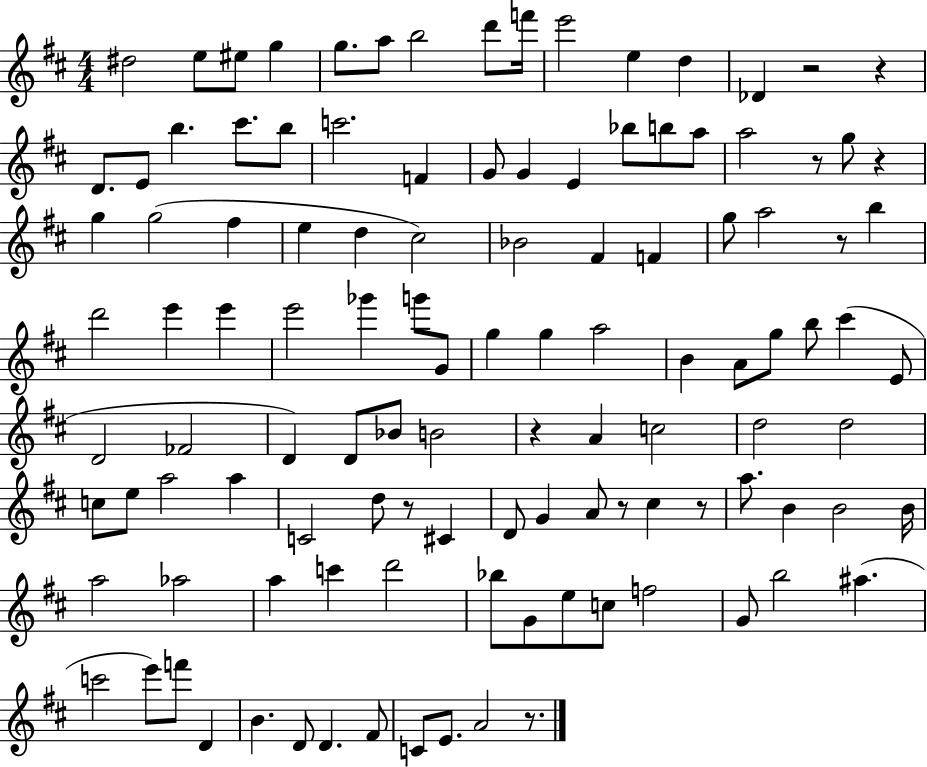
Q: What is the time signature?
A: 4/4